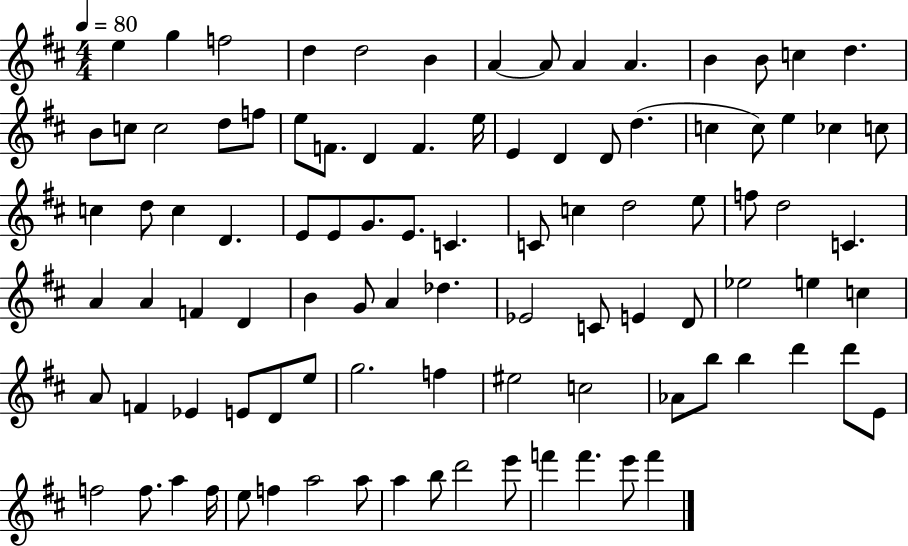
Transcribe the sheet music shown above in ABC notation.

X:1
T:
M:4/4
L:1/8
Q:1/4=80
K:D
e2 g2 =f4 | d2 d4 B2 | A2- A A2 A3 | B2 B =c2 d3 |
B =c =c4 d =f | e =F3/2 D2 =F3 e/2 | E2 D2 D (d3 | =c2 =c) e2 _c2 =c |
=c2 d =c2 D3 | E E G3/2 E3/2 =C3 | =C =c2 d4 e | =f d4 =C3 |
A2 A2 =F2 D2 | B2 G A2 _d3 | _E4 =C =E2 D | _e4 =e2 =c2 |
A =F2 _E2 =E D =e | g6 =f2 | ^e4 =c4 | _A b b2 d'2 d' E |
=f4 =f3/2 a2 =f/2 | e =f2 a4 a | a2 b d'4 e' | =f'2 =f'3 e' =f'2 |]